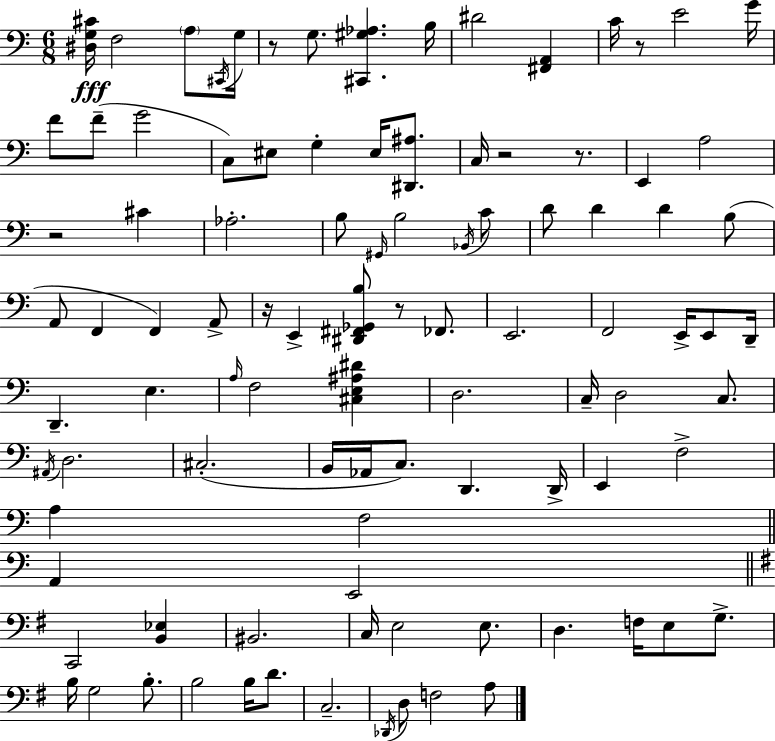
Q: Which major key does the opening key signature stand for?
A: C major